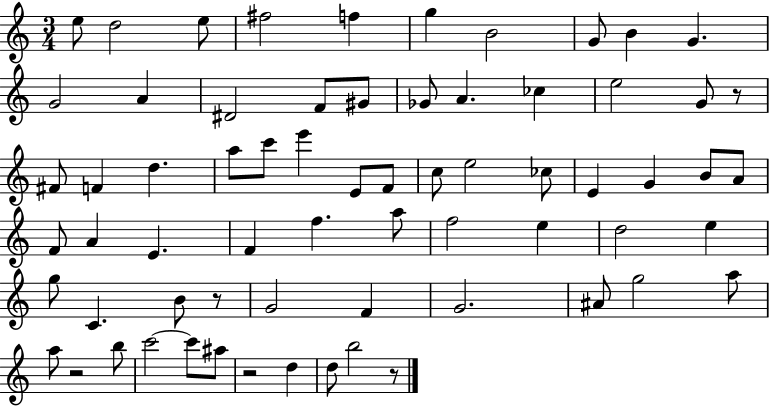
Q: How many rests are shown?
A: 5